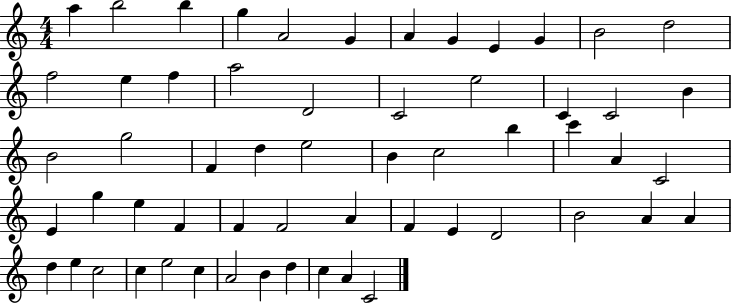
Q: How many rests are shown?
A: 0